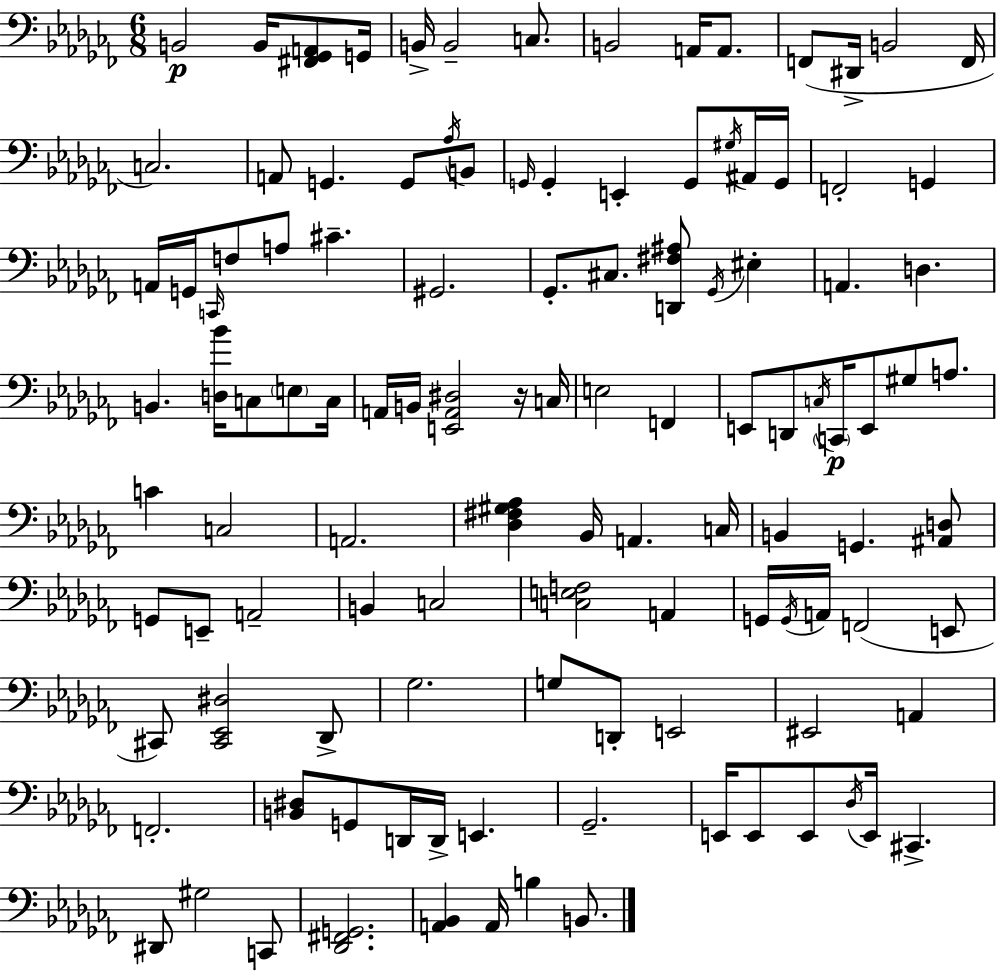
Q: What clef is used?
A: bass